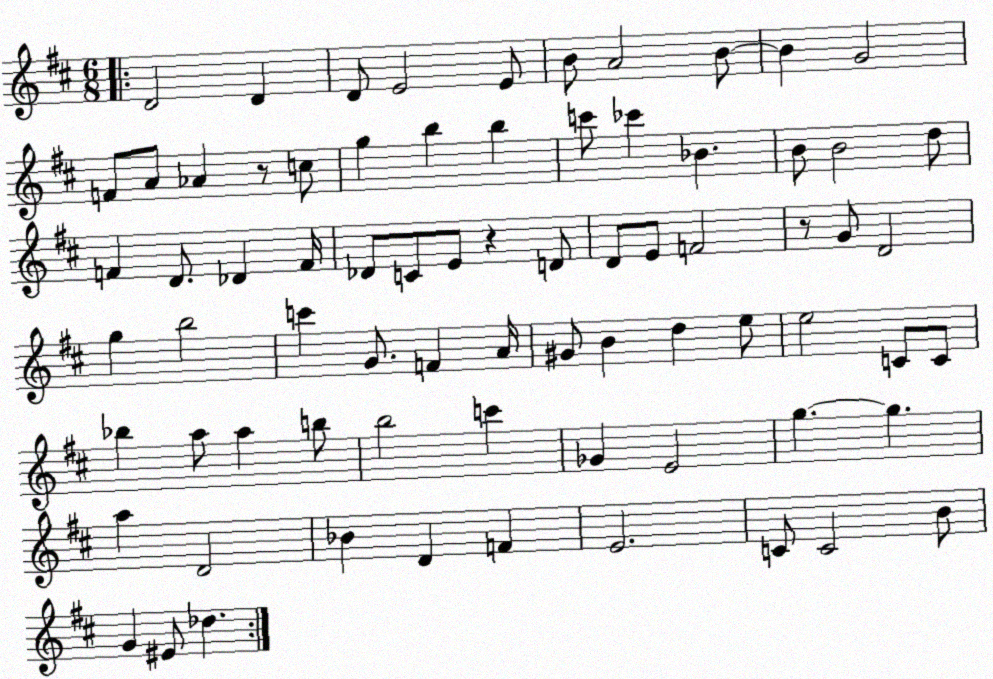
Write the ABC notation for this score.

X:1
T:
M:6/8
L:1/8
K:D
|: D4 D2 | D E4 E | B A4 B- | B2 G4 |
=F A _A2 z =c | g2 b2 b2 | =c' _c'2 _B3 | B B4 d |
=F2 D3/2 _D2 =F/2 | _D =C E z2 =D | D E =F4 | z G D4 |
g2 b4 | =c'2 G3/2 =F2 A/2 | ^G B2 d2 e | e4 =C =C |
_b2 a a2 =b | b4 =c'2 | _G2 E4 | g3- g3 |
a2 D4 | _B2 D2 =F2 | E6 | =C =C4 B |
G2 ^E _d3 :|